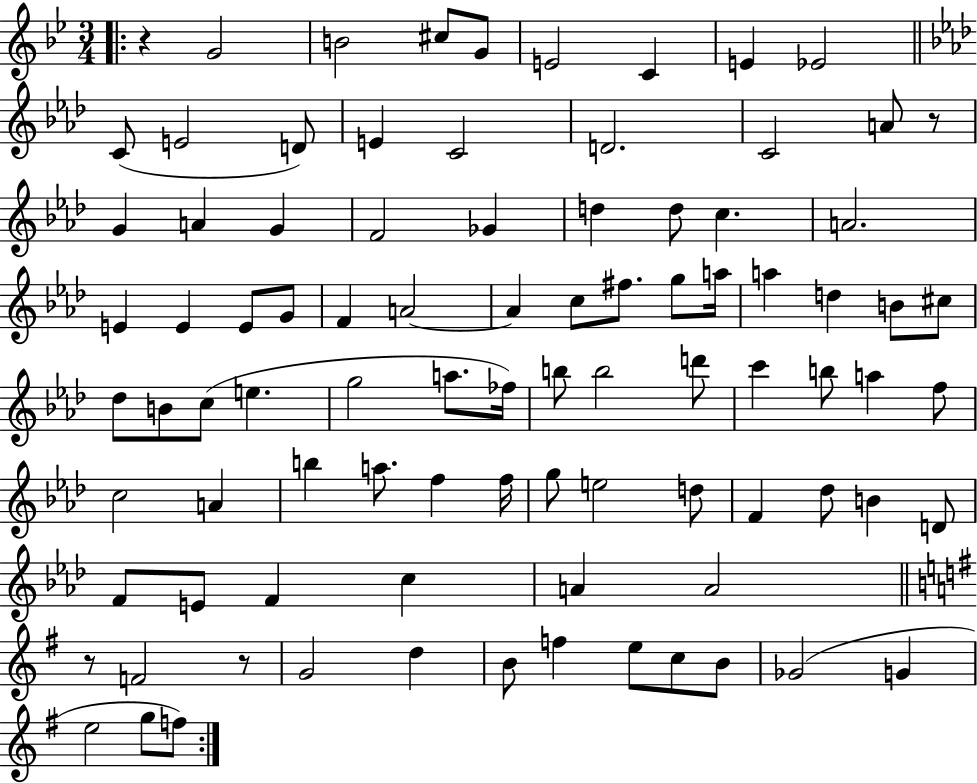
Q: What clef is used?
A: treble